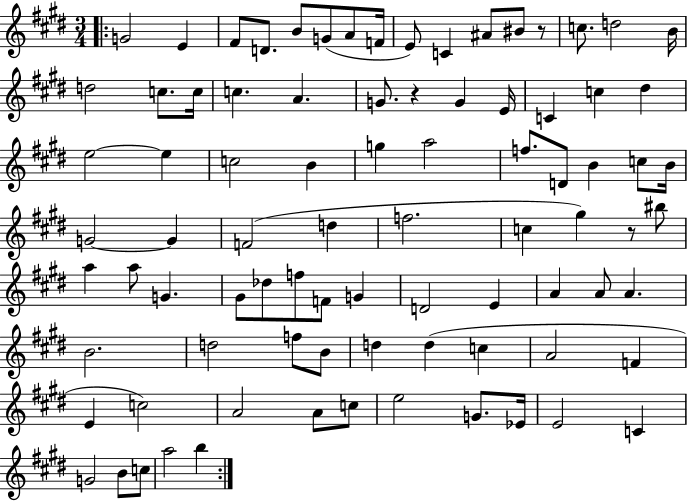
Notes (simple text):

G4/h E4/q F#4/e D4/e. B4/e G4/e A4/e F4/s E4/e C4/q A#4/e B#4/e R/e C5/e. D5/h B4/s D5/h C5/e. C5/s C5/q. A4/q. G4/e. R/q G4/q E4/s C4/q C5/q D#5/q E5/h E5/q C5/h B4/q G5/q A5/h F5/e. D4/e B4/q C5/e B4/s G4/h G4/q F4/h D5/q F5/h. C5/q G#5/q R/e B#5/e A5/q A5/e G4/q. G#4/e Db5/e F5/e F4/e G4/q D4/h E4/q A4/q A4/e A4/q. B4/h. D5/h F5/e B4/e D5/q D5/q C5/q A4/h F4/q E4/q C5/h A4/h A4/e C5/e E5/h G4/e. Eb4/s E4/h C4/q G4/h B4/e C5/e A5/h B5/q